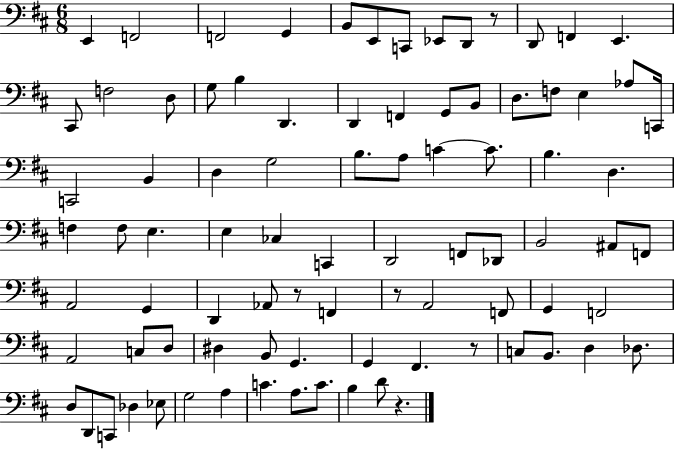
{
  \clef bass
  \numericTimeSignature
  \time 6/8
  \key d \major
  e,4 f,2 | f,2 g,4 | b,8 e,8 c,8 ees,8 d,8 r8 | d,8 f,4 e,4. | \break cis,8 f2 d8 | g8 b4 d,4. | d,4 f,4 g,8 b,8 | d8. f8 e4 aes8 c,16 | \break c,2 b,4 | d4 g2 | b8. a8 c'4~ c'8. | b4. d4. | \break f4 f8 e4. | e4 ces4 c,4 | d,2 f,8 des,8 | b,2 ais,8 f,8 | \break a,2 g,4 | d,4 aes,8 r8 f,4 | r8 a,2 f,8 | g,4 f,2 | \break a,2 c8 d8 | dis4 b,8 g,4. | g,4 fis,4. r8 | c8 b,8. d4 des8. | \break d8 d,8 c,8 des4 ees8 | g2 a4 | c'4. a8. c'8. | b4 d'8 r4. | \break \bar "|."
}